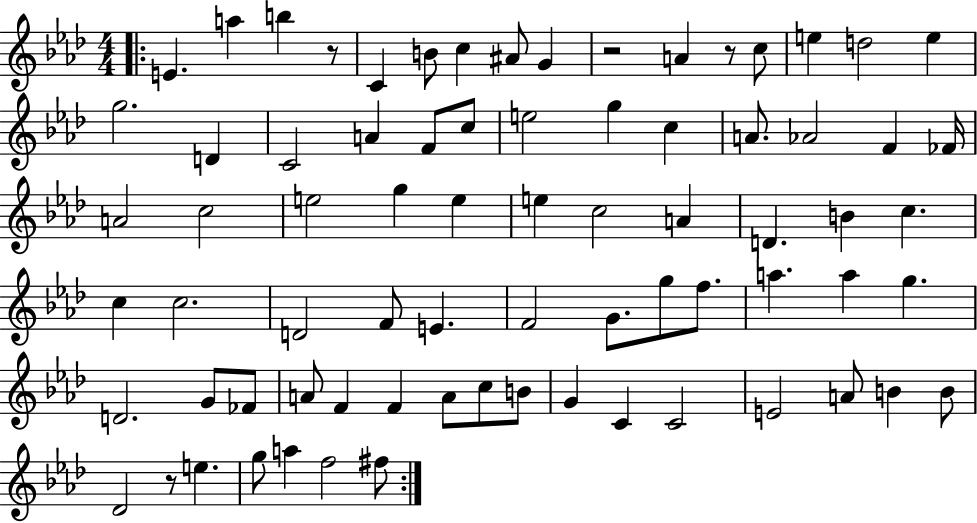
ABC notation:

X:1
T:
M:4/4
L:1/8
K:Ab
|: =E3 =a2 =b2 z | C2 =B c2 ^A G2 | z4 =A2 z c | =e2 =d4 =e2 |
g6 =D2 | C4 =A2 F c | =e4 g2 c2 | =A3/2 _A4 F2 _F/2 |
=A4 c4 | =e4 g2 =e2 | =e2 c4 =A2 | =D3 =B2 c3 |
c2 c6 | =D4 F =E3 | F4 G3/2 g f3/2 | =a3 =a2 g3 |
=D6 G _F | =A F2 F2 =A c =B | G2 C2 C4 | =E4 =A =B2 =B |
D4 z =e3 | g =a2 f4 ^f :|